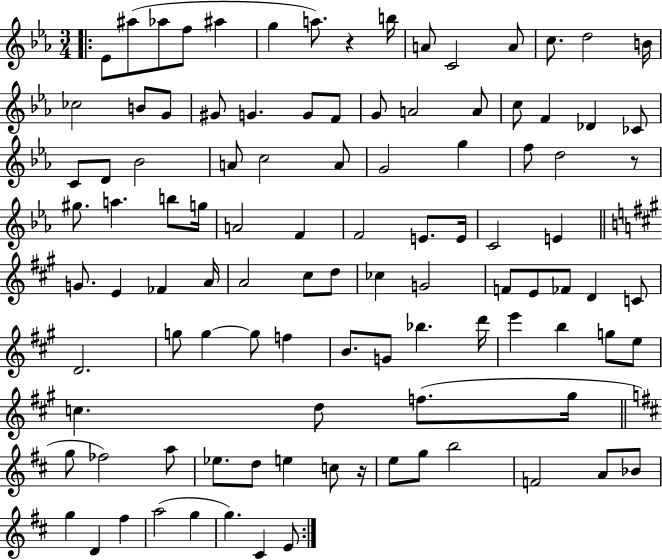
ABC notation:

X:1
T:
M:3/4
L:1/8
K:Eb
|: E (^a _a f ^a2 | g2 =a3/2) z2 =b/2 | =A C4 =A | c3/2 d4 =B/2 |
_c4 =B G | ^G =G3 =G F | G =A4 =A | c F2 _D2 _C |
C D B4 | =A c4 =A | G4 g2 | f d4 z |
^g3/2 =a3 =b =g/2 | =A4 F2 | F4 =E3/2 =E/2 | C4 =E2 ||
K:A
=G3/2 E2 _F2 A/2 | A4 c d | _c2 =G4 | =F E _F D2 =C |
D6 | =g =g2- =g =f2 | B3/2 =G _b3 d'/2 | e'2 b2 =g e |
=c3 d (=f3/2 g/2 ||
K:D
g _f4) a | _e3/2 d =e2 =c z/2 | e g b4 | =F4 A _B |
g2 D2 f2 | (a4 g2 | g3) C2 E :|